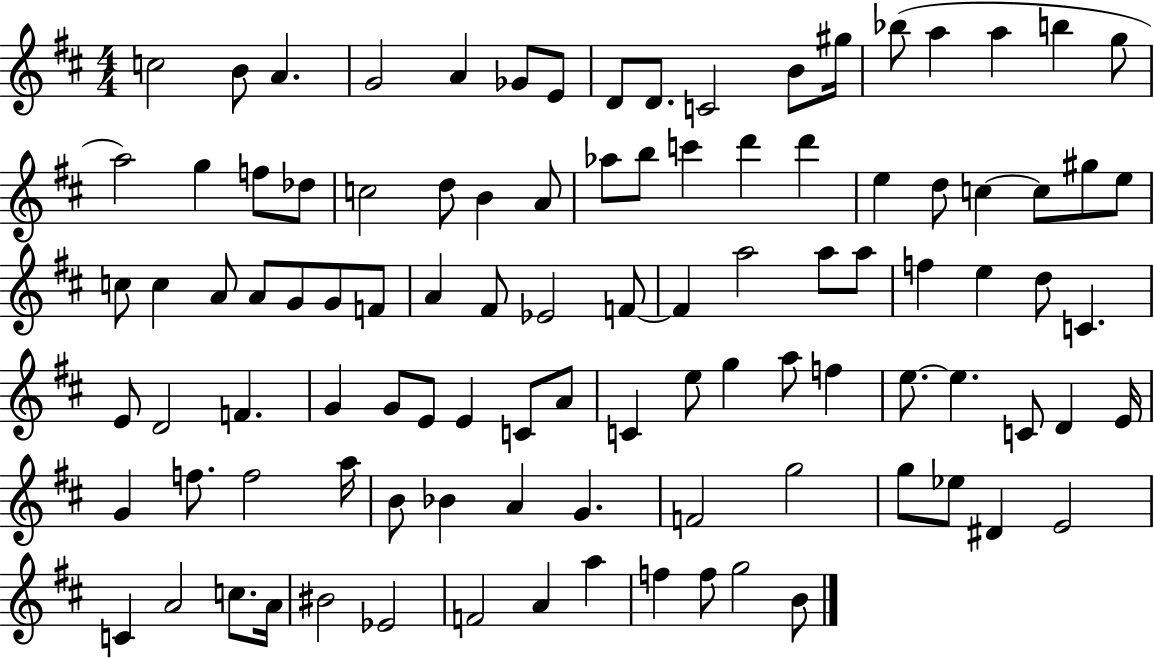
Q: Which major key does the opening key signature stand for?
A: D major